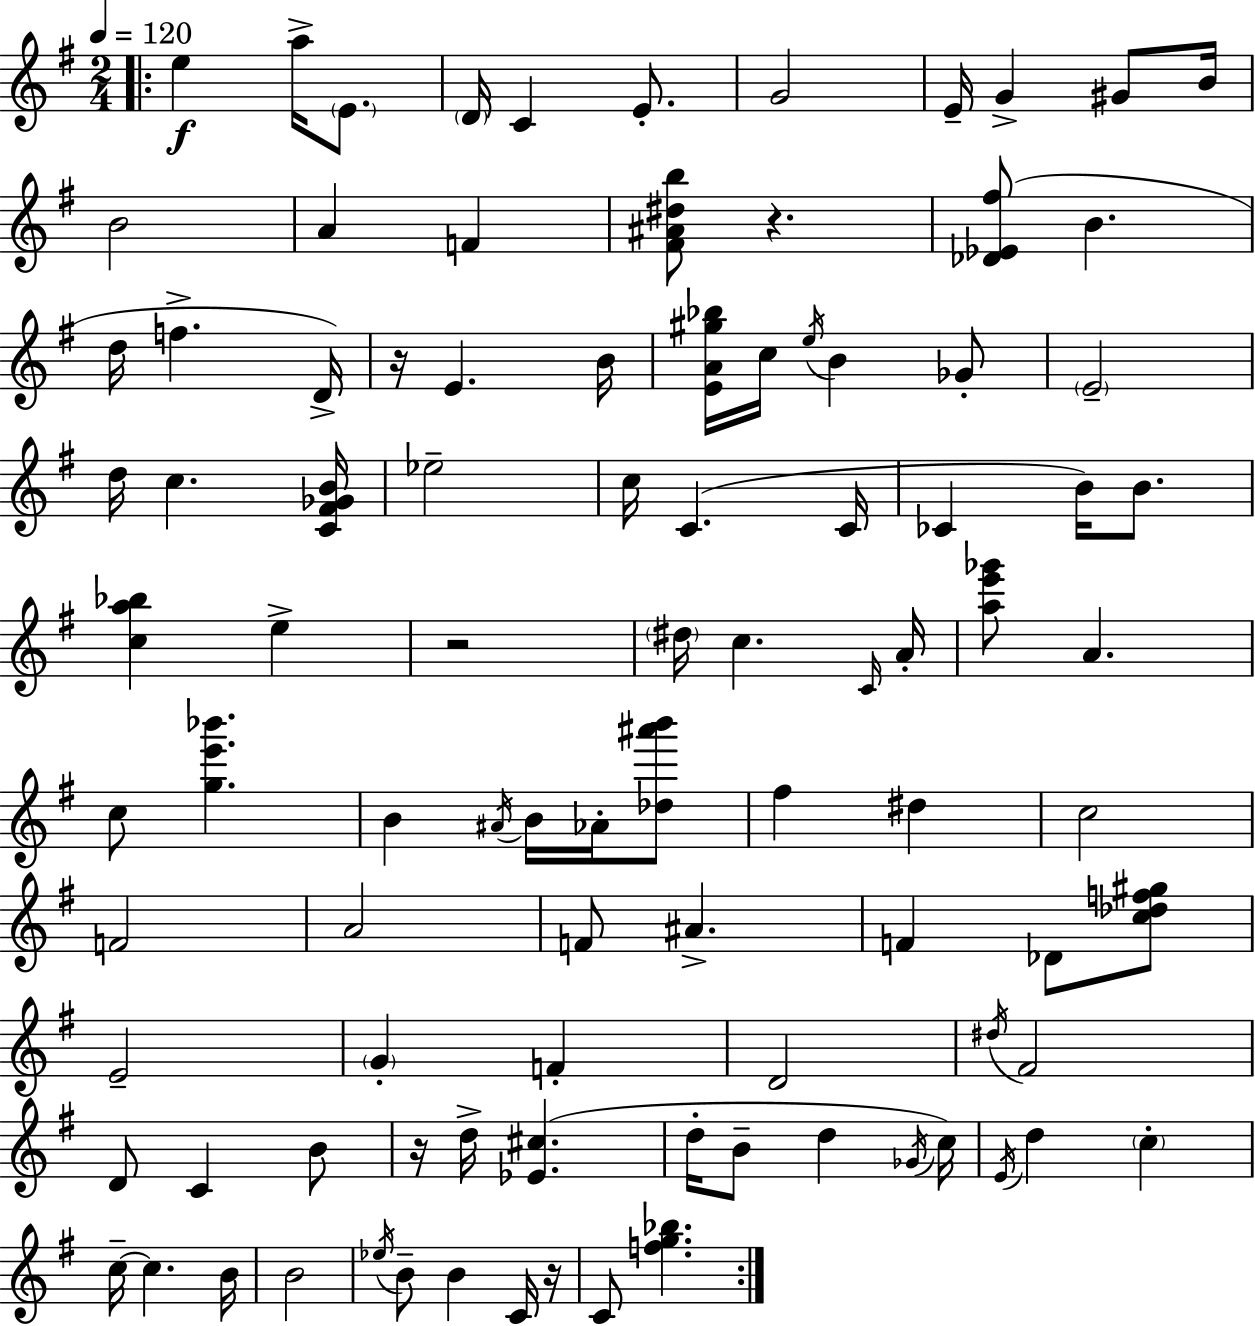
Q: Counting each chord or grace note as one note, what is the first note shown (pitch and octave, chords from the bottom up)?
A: E5